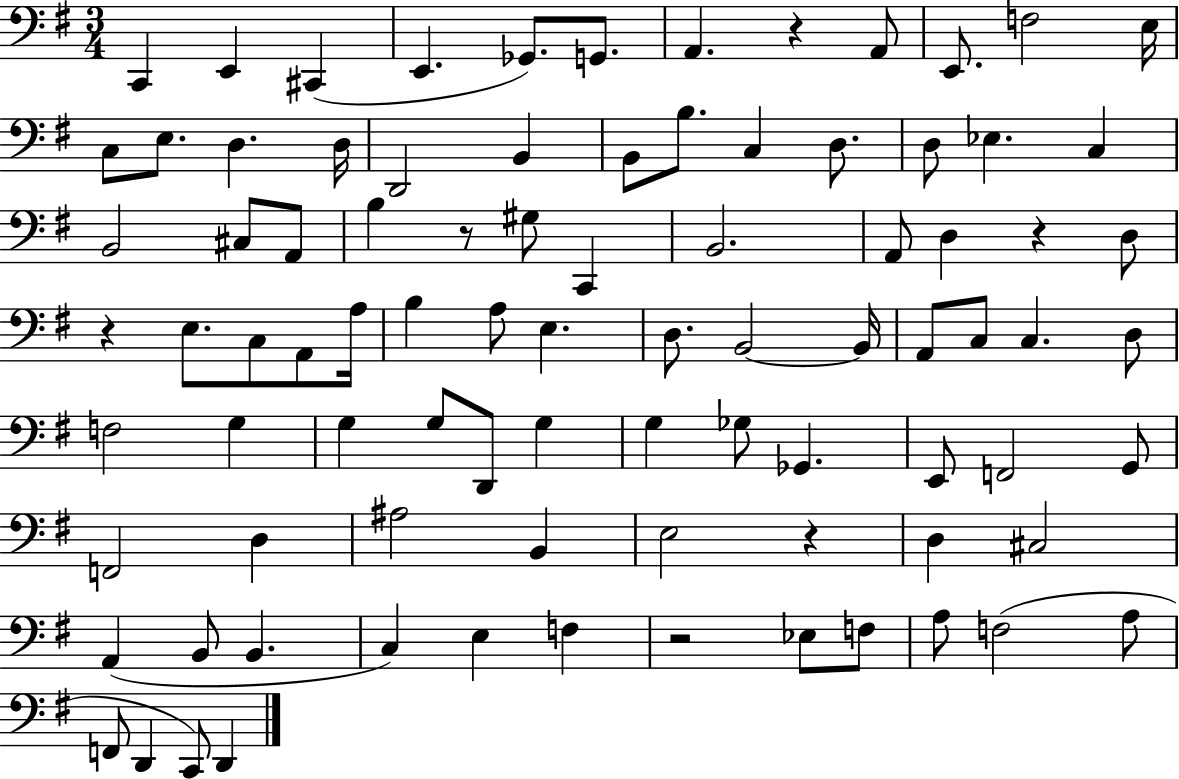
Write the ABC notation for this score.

X:1
T:
M:3/4
L:1/8
K:G clef=bass
C,,2 E,,2 (^C,,2 | E,,3 _G,,3/2) =G,,3/2 | A,,3 z2 A,, | E,,3/2 =F,4 E,/2 |
C, E,3/2 D,3 D,/2 | D,,4 B,,2 | B,, B,3/2 C,2 D,3/2 | D, _E,3 C,2 |
B,,4 ^C, A,, | B,2 z ^G, C,,2 | B,,6 | A,, D,2 z2 D, |
z2 E,3/2 C, A,, A,/2 | B,2 A, E,3 | D,3/2 B,,4- B,,/2 | A,, C, C,3 D, |
=F,4 G,2 | G,2 G, D,, G,2 | G,2 _G, _G,,3 | E,, =F,,4 G,, |
=F,,4 D,2 | ^A,4 B,,2 | E,4 z2 | D,2 ^C,4 |
(A,,2 B,, B,,3 | C,2) E,2 =F,2 | z4 _E, =F, | A, (=F,4 A, |
=F,, D,,2 C,,) D,,2 |]